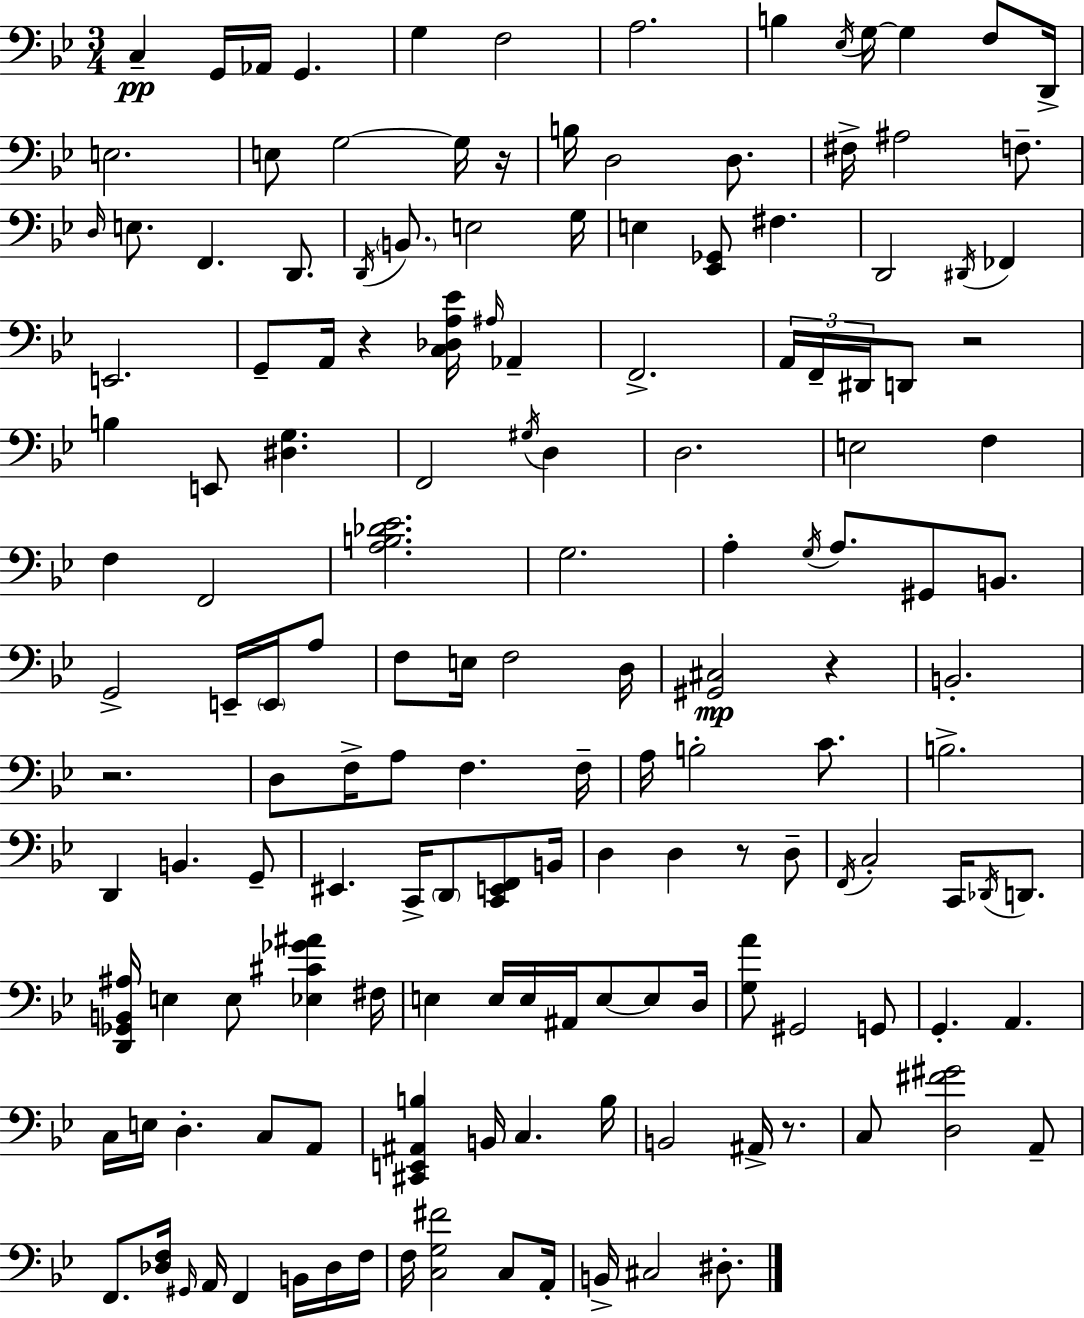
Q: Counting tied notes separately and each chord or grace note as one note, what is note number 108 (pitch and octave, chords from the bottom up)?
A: E3